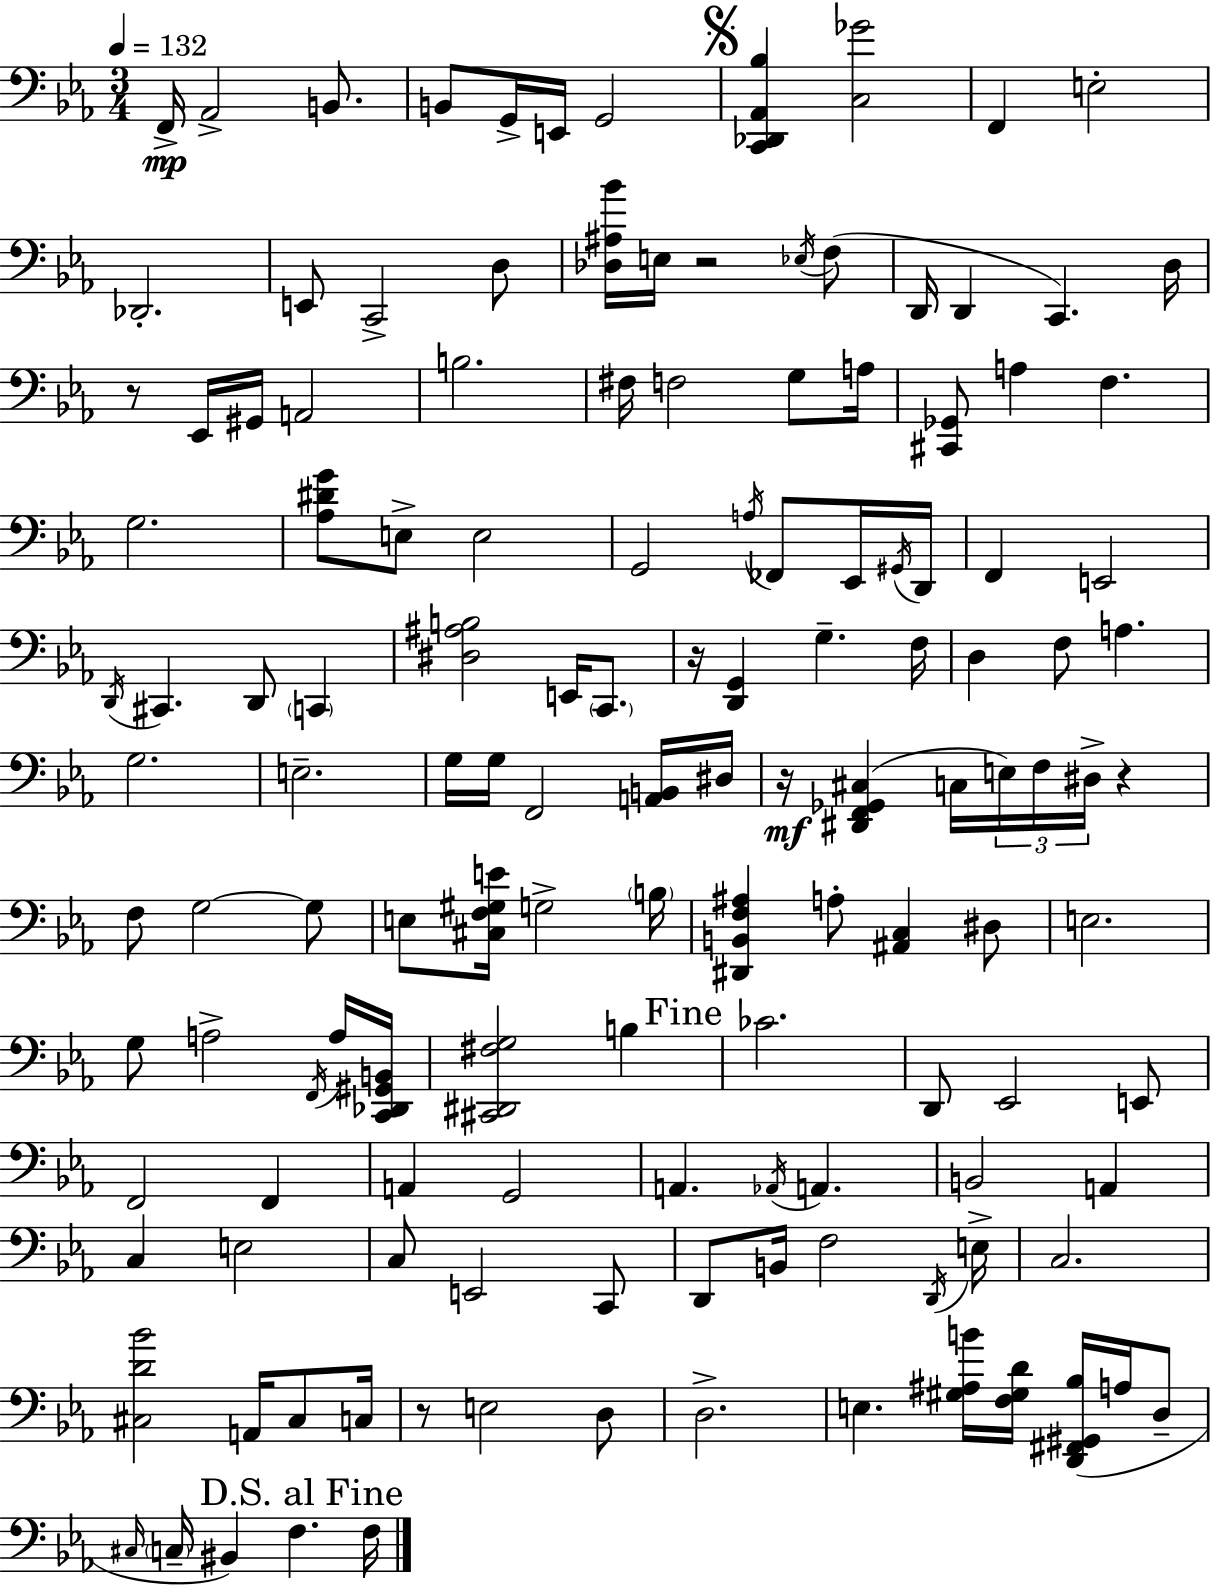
F2/s Ab2/h B2/e. B2/e G2/s E2/s G2/h [C2,Db2,Ab2,Bb3]/q [C3,Gb4]/h F2/q E3/h Db2/h. E2/e C2/h D3/e [Db3,A#3,Bb4]/s E3/s R/h {Eb3/s} F3/e D2/s D2/q C2/q. D3/s R/e Eb2/s G#2/s A2/h B3/h. F#3/s F3/h G3/e A3/s [C#2,Gb2]/e A3/q F3/q. G3/h. [Ab3,D#4,G4]/e E3/e E3/h G2/h {A3/s} Fb2/e Eb2/s {G#2/s} D2/s F2/q E2/h {D2/s} C#2/q. D2/e C2/q [D#3,A#3,B3]/h E2/s C2/e. R/s [D2,G2]/q G3/q. F3/s D3/q F3/e A3/q. G3/h. E3/h. G3/s G3/s F2/h [A2,B2]/s D#3/s R/s [D#2,F2,Gb2,C#3]/q C3/s 3(E3/s F3/s D#3/s) R/q F3/e G3/h G3/e E3/e [C#3,F3,G#3,E4]/s G3/h B3/s [D#2,B2,F3,A#3]/q A3/e [A#2,C3]/q D#3/e E3/h. G3/e A3/h {F2/s} A3/s [C2,Db2,G#2,B2]/s [C#2,D#2,F#3,G3]/h B3/q Cb4/h. D2/e Eb2/h E2/e F2/h F2/q A2/q G2/h A2/q. {Ab2/s} A2/q. B2/h A2/q C3/q E3/h C3/e E2/h C2/e D2/e B2/s F3/h {D2/s} E3/s C3/h. [C#3,D4,Bb4]/h A2/s C#3/e C3/s R/e E3/h D3/e D3/h. E3/q. [G#3,A#3,B4]/s [F3,G#3,D4]/s [D2,F#2,G#2,Bb3]/s A3/s D3/e {C#3/s} C3/s B#2/q F3/q. F3/s